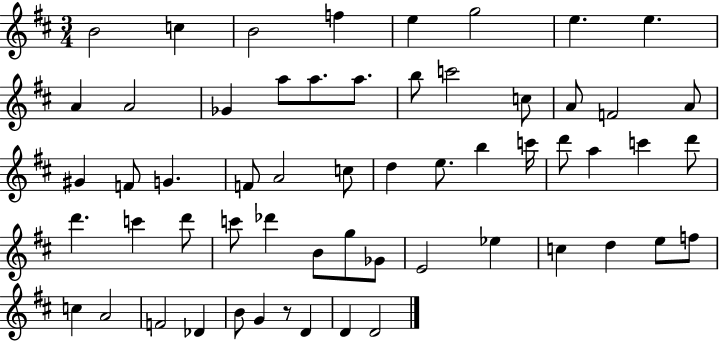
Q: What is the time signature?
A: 3/4